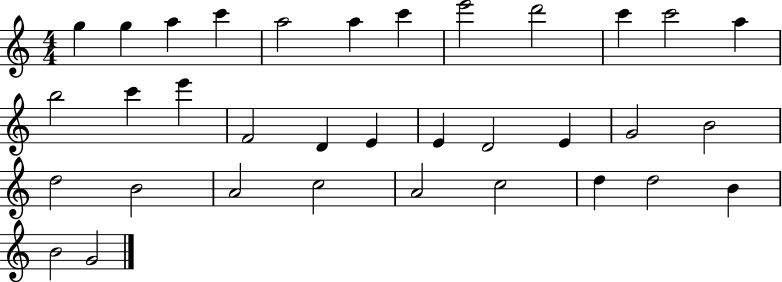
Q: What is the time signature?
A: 4/4